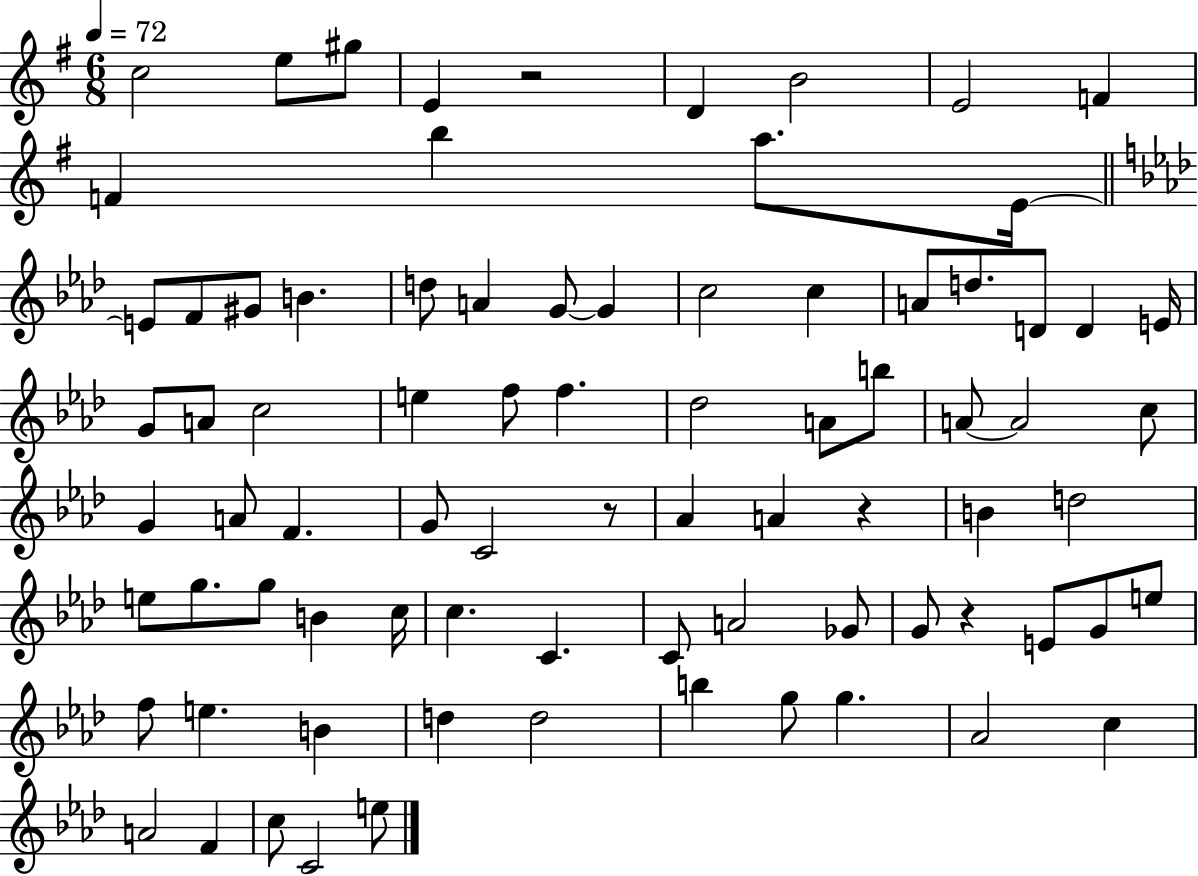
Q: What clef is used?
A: treble